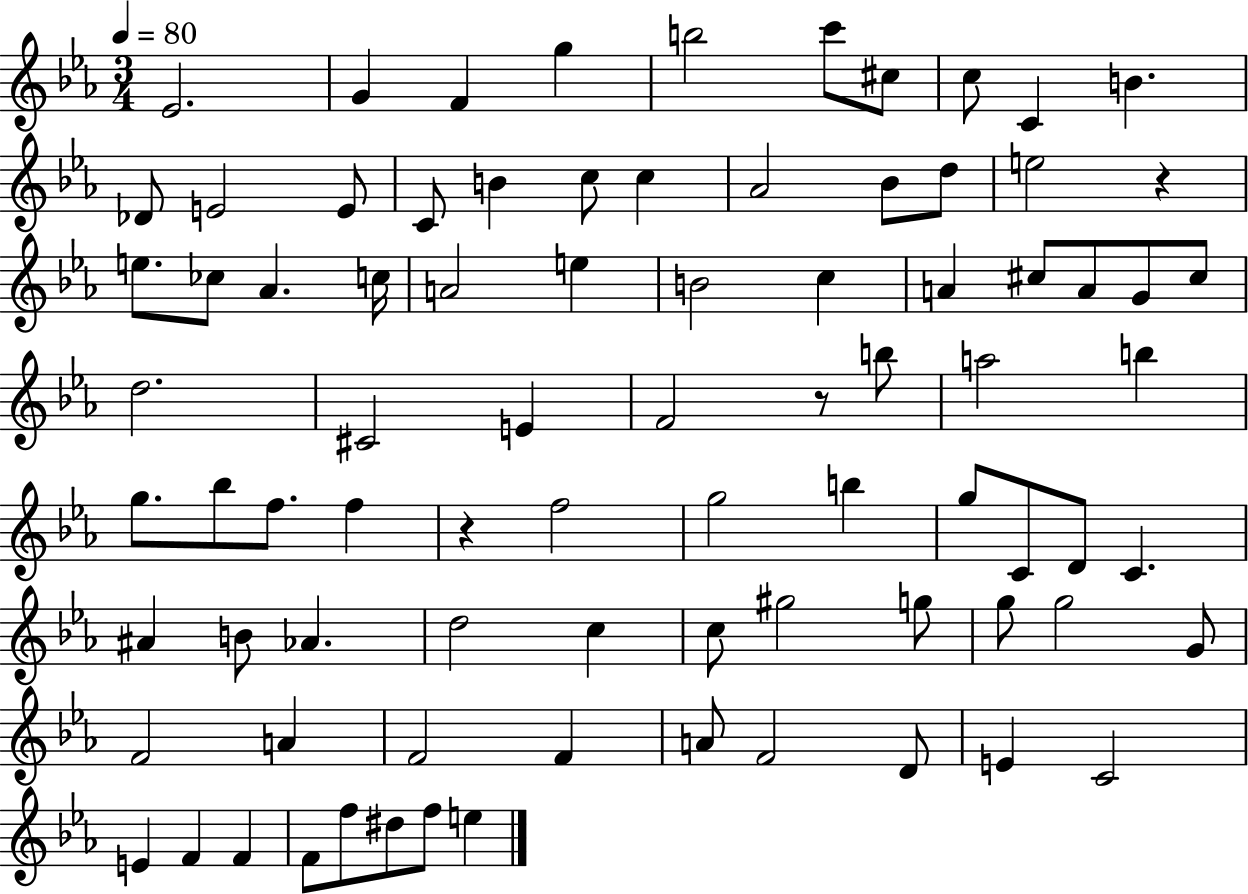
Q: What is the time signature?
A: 3/4